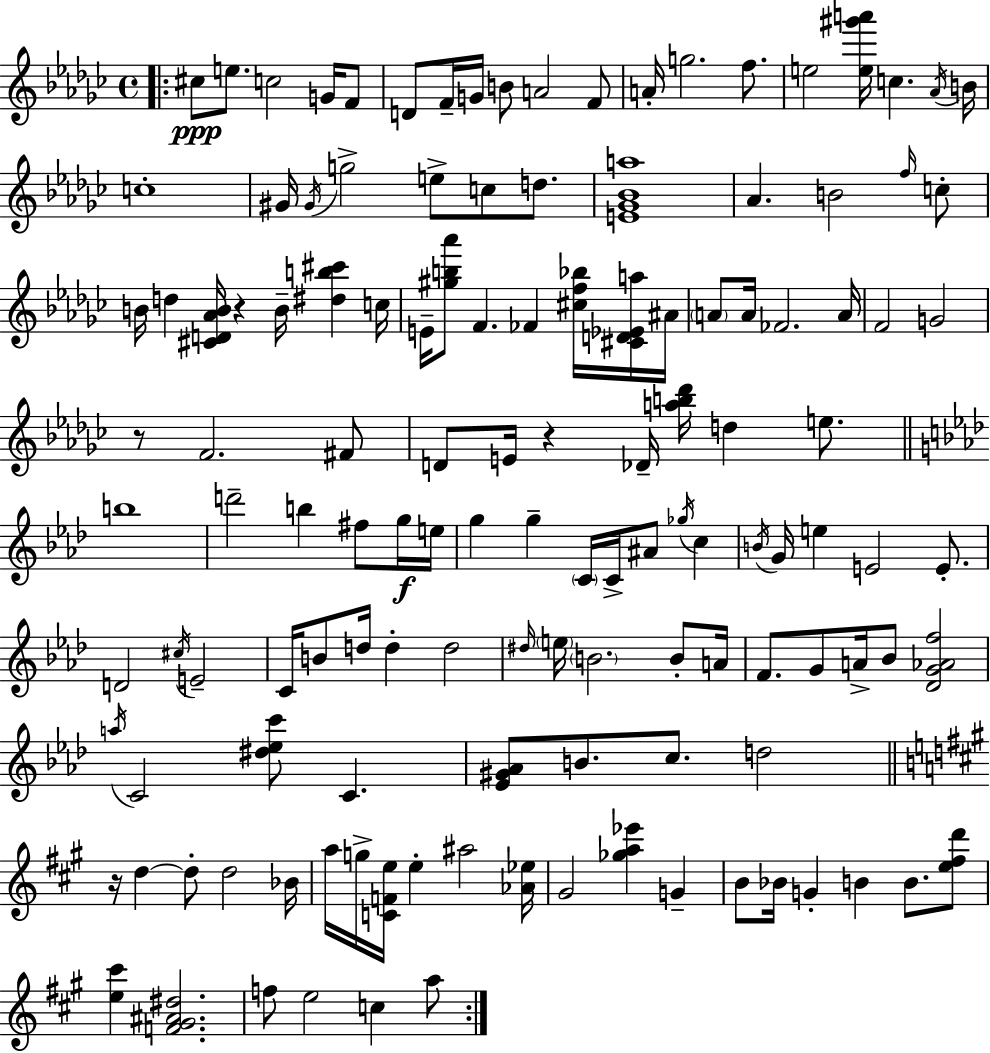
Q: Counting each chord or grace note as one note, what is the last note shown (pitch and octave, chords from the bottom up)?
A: A5